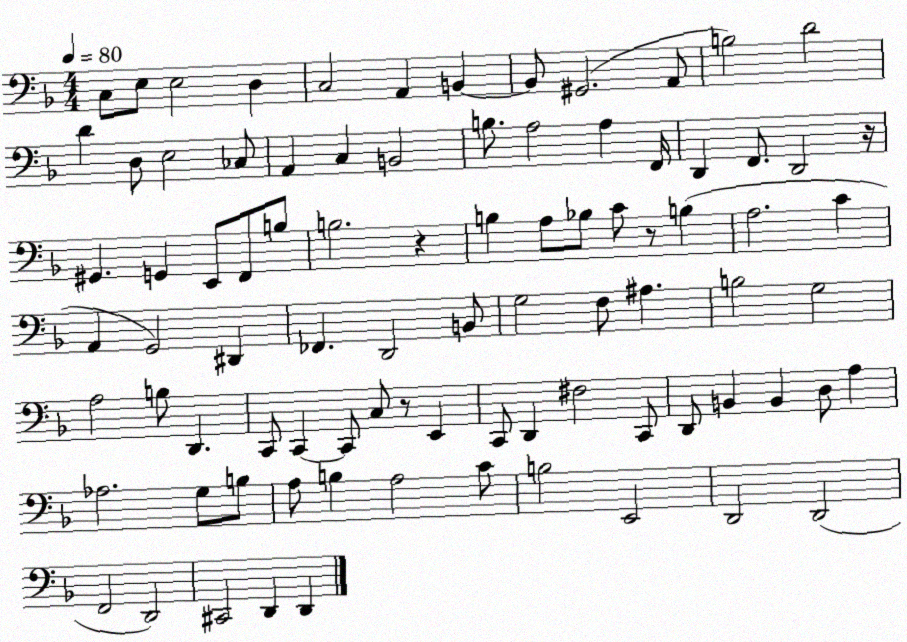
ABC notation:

X:1
T:
M:4/4
L:1/8
Q:1/4=80
K:F clef=bass
C, E, E,4 D,2 | C,4 A,,2 =B,,2- | =B,, (^G,,6 A,, | =B,4) D4 |
D2 D, E,4 _C, | A,,2 C,2 =B,,4 | =B,3/2 A,4 A,2 F,,/2 | D,,2 F,,3/2 D,,4 z/2 |
^G,,3 =G,,2 E,, F,, =B, | =B,6 z2 | =B,2 A, _B, C z (=B,2 | A,6 C2 |
A,,2 G,,4) ^D,,2 | _F,,3 D,,4 =B,, | G,4 F, ^A,3 | =B,4 G,4 |
A,4 =B, D,,3 | C,, C,,2- C,, C, z E,,2 | C,, D,,2 ^F,4 C,, | D,, =B,,2 =B,,2 D, A,2 |
_A,6 G, =B, | A, =B,2 A,4 C | =B,4 E,,4 | D,,4 (D,,4 |
F,,4 D,,4) | ^C,,4 D,,2 D,,2 |]